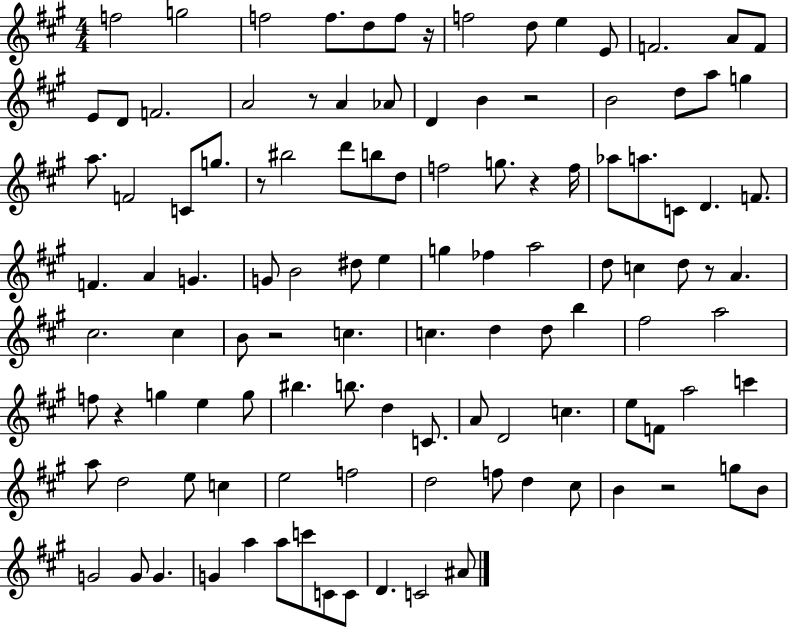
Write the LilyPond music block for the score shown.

{
  \clef treble
  \numericTimeSignature
  \time 4/4
  \key a \major
  f''2 g''2 | f''2 f''8. d''8 f''8 r16 | f''2 d''8 e''4 e'8 | f'2. a'8 f'8 | \break e'8 d'8 f'2. | a'2 r8 a'4 aes'8 | d'4 b'4 r2 | b'2 d''8 a''8 g''4 | \break a''8. f'2 c'8 g''8. | r8 bis''2 d'''8 b''8 d''8 | f''2 g''8. r4 f''16 | aes''8 a''8. c'8 d'4. f'8. | \break f'4. a'4 g'4. | g'8 b'2 dis''8 e''4 | g''4 fes''4 a''2 | d''8 c''4 d''8 r8 a'4. | \break cis''2. cis''4 | b'8 r2 c''4. | c''4. d''4 d''8 b''4 | fis''2 a''2 | \break f''8 r4 g''4 e''4 g''8 | bis''4. b''8. d''4 c'8. | a'8 d'2 c''4. | e''8 f'8 a''2 c'''4 | \break a''8 d''2 e''8 c''4 | e''2 f''2 | d''2 f''8 d''4 cis''8 | b'4 r2 g''8 b'8 | \break g'2 g'8 g'4. | g'4 a''4 a''8 c'''8 c'8 c'8 | d'4. c'2 ais'8 | \bar "|."
}